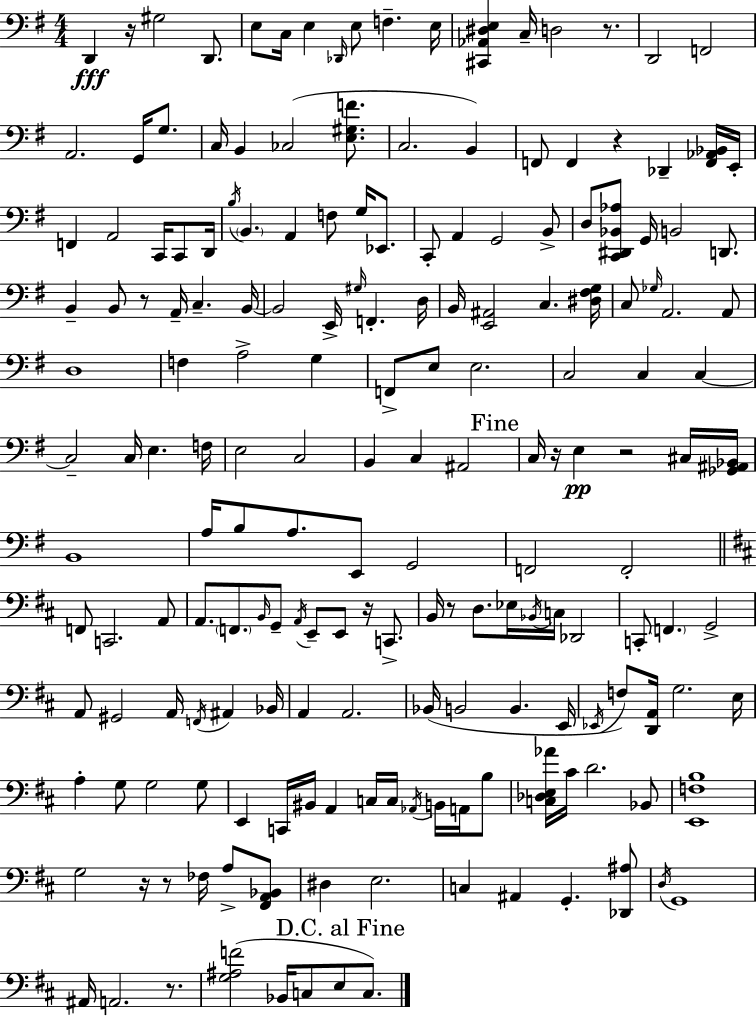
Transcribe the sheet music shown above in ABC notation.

X:1
T:
M:4/4
L:1/8
K:G clef=bass
!fff!D,,2 z/2 ^G,4 D,,3/2 | E, C,/2 E,2 {_D,,/2} E, !tenuto!=F,3 E,/2 | [^C,,_A,,^D,E,]2 !tenuto!=C,/2 =D,4 z3/2 | D,,4 =F,,4 |
A,,6 G,,/2 G,3/2 | C,/2 B,,2 (_C,4 [E,^G,=F]3/2 | C,6 B,,2) | =F,, =F,,2 z2 !tenuto!_D,,2 [=F,,_A,,_B,,]/2 .E,,/2 |
=F,,2 A,,4 C,,/2 C,, D,,/2 | {/B,/2} B,,3 A,,2 =F, G,/2 _E,,3/2 | .C,, A,,2 G,,4 !accent!B,, | D, [C,,^D,,_B,,_A,] G,,/2 =B,,4 =D,,3/2 |
!tenuto!B,,2 B,, z !tenuto!A,,/2 !tenuto!C,3 B,,/2- | B,,4 !accent!E,,/2 {^G,/2} .=F,,3 D,/2 | B,,/2 [E,,^A,,]4 C,3 [^D,F,G,]/2 | C, {_G,/2} A,,6 A,, |
D,8 | =F,2 !accent!A,4 G,2 | !accent!=F,, E, E,6 | C,4 C,2 C,2- |
!tenuto!C,4 C,/2 E,3 =F,/2 | E,4 C,4 | B,,2 C,2 ^A,,4 "^Fine"| C,/2 z/2 !pp!E,2 z4 ^C,/2 [_G,,^A,,_B,,]/2 |
B,,8 | A,/2 B, A,3/2 E,, G,,4 | =F,,4 .=F,,4 ||
K:D clef=bass
=F,, =C,,6 A,, | A,,3/2 =F,,3/2 {B,,/2} !tenuto!G,, {/A,,/2} !tenuto!E,, E,, z/2 !accent!=C,,3/2 | B,,/2 z D,3/2 _E,/2 {/_B,,/2} =C,/2 _D,,4 | .=C,, =F,,3 !accent!G,,4 |
A,, ^G,,4 A,,/2 {/=F,,/2} ^A,,2 _B,,/2 | A,,2 A,,6 | (_B,,/2 =B,,4 =B,,3 E,,/2 | {/_E,,/2} =F,) [D,,A,,]/2 G,6 =E,/2 |
.A,2 G, G,4 G, | E,,2 =C,,/2 ^B,,/2 A,,2 =C,/2 =C,/2 {/_A,,/2} =B,,/2 =A,,/2 =B, | [=C,_D,E,_A]/2 ^C/2 =D6 _B,, | [E,,=F,B,]8 |
G,4 z/2 z _F,/2 !accent!A, [^F,,A,,_B,,] | ^D,2 E,6 | =C,2 ^A,,2 .G,,3 [_D,,^A,] | {/D,/2} G,,8 |
^A,,/2 =A,,6 z3/2 | ([G,^A,=F]4 _B,,/2 =C, E, =C,3/2) "^D.C. al Fine"|]